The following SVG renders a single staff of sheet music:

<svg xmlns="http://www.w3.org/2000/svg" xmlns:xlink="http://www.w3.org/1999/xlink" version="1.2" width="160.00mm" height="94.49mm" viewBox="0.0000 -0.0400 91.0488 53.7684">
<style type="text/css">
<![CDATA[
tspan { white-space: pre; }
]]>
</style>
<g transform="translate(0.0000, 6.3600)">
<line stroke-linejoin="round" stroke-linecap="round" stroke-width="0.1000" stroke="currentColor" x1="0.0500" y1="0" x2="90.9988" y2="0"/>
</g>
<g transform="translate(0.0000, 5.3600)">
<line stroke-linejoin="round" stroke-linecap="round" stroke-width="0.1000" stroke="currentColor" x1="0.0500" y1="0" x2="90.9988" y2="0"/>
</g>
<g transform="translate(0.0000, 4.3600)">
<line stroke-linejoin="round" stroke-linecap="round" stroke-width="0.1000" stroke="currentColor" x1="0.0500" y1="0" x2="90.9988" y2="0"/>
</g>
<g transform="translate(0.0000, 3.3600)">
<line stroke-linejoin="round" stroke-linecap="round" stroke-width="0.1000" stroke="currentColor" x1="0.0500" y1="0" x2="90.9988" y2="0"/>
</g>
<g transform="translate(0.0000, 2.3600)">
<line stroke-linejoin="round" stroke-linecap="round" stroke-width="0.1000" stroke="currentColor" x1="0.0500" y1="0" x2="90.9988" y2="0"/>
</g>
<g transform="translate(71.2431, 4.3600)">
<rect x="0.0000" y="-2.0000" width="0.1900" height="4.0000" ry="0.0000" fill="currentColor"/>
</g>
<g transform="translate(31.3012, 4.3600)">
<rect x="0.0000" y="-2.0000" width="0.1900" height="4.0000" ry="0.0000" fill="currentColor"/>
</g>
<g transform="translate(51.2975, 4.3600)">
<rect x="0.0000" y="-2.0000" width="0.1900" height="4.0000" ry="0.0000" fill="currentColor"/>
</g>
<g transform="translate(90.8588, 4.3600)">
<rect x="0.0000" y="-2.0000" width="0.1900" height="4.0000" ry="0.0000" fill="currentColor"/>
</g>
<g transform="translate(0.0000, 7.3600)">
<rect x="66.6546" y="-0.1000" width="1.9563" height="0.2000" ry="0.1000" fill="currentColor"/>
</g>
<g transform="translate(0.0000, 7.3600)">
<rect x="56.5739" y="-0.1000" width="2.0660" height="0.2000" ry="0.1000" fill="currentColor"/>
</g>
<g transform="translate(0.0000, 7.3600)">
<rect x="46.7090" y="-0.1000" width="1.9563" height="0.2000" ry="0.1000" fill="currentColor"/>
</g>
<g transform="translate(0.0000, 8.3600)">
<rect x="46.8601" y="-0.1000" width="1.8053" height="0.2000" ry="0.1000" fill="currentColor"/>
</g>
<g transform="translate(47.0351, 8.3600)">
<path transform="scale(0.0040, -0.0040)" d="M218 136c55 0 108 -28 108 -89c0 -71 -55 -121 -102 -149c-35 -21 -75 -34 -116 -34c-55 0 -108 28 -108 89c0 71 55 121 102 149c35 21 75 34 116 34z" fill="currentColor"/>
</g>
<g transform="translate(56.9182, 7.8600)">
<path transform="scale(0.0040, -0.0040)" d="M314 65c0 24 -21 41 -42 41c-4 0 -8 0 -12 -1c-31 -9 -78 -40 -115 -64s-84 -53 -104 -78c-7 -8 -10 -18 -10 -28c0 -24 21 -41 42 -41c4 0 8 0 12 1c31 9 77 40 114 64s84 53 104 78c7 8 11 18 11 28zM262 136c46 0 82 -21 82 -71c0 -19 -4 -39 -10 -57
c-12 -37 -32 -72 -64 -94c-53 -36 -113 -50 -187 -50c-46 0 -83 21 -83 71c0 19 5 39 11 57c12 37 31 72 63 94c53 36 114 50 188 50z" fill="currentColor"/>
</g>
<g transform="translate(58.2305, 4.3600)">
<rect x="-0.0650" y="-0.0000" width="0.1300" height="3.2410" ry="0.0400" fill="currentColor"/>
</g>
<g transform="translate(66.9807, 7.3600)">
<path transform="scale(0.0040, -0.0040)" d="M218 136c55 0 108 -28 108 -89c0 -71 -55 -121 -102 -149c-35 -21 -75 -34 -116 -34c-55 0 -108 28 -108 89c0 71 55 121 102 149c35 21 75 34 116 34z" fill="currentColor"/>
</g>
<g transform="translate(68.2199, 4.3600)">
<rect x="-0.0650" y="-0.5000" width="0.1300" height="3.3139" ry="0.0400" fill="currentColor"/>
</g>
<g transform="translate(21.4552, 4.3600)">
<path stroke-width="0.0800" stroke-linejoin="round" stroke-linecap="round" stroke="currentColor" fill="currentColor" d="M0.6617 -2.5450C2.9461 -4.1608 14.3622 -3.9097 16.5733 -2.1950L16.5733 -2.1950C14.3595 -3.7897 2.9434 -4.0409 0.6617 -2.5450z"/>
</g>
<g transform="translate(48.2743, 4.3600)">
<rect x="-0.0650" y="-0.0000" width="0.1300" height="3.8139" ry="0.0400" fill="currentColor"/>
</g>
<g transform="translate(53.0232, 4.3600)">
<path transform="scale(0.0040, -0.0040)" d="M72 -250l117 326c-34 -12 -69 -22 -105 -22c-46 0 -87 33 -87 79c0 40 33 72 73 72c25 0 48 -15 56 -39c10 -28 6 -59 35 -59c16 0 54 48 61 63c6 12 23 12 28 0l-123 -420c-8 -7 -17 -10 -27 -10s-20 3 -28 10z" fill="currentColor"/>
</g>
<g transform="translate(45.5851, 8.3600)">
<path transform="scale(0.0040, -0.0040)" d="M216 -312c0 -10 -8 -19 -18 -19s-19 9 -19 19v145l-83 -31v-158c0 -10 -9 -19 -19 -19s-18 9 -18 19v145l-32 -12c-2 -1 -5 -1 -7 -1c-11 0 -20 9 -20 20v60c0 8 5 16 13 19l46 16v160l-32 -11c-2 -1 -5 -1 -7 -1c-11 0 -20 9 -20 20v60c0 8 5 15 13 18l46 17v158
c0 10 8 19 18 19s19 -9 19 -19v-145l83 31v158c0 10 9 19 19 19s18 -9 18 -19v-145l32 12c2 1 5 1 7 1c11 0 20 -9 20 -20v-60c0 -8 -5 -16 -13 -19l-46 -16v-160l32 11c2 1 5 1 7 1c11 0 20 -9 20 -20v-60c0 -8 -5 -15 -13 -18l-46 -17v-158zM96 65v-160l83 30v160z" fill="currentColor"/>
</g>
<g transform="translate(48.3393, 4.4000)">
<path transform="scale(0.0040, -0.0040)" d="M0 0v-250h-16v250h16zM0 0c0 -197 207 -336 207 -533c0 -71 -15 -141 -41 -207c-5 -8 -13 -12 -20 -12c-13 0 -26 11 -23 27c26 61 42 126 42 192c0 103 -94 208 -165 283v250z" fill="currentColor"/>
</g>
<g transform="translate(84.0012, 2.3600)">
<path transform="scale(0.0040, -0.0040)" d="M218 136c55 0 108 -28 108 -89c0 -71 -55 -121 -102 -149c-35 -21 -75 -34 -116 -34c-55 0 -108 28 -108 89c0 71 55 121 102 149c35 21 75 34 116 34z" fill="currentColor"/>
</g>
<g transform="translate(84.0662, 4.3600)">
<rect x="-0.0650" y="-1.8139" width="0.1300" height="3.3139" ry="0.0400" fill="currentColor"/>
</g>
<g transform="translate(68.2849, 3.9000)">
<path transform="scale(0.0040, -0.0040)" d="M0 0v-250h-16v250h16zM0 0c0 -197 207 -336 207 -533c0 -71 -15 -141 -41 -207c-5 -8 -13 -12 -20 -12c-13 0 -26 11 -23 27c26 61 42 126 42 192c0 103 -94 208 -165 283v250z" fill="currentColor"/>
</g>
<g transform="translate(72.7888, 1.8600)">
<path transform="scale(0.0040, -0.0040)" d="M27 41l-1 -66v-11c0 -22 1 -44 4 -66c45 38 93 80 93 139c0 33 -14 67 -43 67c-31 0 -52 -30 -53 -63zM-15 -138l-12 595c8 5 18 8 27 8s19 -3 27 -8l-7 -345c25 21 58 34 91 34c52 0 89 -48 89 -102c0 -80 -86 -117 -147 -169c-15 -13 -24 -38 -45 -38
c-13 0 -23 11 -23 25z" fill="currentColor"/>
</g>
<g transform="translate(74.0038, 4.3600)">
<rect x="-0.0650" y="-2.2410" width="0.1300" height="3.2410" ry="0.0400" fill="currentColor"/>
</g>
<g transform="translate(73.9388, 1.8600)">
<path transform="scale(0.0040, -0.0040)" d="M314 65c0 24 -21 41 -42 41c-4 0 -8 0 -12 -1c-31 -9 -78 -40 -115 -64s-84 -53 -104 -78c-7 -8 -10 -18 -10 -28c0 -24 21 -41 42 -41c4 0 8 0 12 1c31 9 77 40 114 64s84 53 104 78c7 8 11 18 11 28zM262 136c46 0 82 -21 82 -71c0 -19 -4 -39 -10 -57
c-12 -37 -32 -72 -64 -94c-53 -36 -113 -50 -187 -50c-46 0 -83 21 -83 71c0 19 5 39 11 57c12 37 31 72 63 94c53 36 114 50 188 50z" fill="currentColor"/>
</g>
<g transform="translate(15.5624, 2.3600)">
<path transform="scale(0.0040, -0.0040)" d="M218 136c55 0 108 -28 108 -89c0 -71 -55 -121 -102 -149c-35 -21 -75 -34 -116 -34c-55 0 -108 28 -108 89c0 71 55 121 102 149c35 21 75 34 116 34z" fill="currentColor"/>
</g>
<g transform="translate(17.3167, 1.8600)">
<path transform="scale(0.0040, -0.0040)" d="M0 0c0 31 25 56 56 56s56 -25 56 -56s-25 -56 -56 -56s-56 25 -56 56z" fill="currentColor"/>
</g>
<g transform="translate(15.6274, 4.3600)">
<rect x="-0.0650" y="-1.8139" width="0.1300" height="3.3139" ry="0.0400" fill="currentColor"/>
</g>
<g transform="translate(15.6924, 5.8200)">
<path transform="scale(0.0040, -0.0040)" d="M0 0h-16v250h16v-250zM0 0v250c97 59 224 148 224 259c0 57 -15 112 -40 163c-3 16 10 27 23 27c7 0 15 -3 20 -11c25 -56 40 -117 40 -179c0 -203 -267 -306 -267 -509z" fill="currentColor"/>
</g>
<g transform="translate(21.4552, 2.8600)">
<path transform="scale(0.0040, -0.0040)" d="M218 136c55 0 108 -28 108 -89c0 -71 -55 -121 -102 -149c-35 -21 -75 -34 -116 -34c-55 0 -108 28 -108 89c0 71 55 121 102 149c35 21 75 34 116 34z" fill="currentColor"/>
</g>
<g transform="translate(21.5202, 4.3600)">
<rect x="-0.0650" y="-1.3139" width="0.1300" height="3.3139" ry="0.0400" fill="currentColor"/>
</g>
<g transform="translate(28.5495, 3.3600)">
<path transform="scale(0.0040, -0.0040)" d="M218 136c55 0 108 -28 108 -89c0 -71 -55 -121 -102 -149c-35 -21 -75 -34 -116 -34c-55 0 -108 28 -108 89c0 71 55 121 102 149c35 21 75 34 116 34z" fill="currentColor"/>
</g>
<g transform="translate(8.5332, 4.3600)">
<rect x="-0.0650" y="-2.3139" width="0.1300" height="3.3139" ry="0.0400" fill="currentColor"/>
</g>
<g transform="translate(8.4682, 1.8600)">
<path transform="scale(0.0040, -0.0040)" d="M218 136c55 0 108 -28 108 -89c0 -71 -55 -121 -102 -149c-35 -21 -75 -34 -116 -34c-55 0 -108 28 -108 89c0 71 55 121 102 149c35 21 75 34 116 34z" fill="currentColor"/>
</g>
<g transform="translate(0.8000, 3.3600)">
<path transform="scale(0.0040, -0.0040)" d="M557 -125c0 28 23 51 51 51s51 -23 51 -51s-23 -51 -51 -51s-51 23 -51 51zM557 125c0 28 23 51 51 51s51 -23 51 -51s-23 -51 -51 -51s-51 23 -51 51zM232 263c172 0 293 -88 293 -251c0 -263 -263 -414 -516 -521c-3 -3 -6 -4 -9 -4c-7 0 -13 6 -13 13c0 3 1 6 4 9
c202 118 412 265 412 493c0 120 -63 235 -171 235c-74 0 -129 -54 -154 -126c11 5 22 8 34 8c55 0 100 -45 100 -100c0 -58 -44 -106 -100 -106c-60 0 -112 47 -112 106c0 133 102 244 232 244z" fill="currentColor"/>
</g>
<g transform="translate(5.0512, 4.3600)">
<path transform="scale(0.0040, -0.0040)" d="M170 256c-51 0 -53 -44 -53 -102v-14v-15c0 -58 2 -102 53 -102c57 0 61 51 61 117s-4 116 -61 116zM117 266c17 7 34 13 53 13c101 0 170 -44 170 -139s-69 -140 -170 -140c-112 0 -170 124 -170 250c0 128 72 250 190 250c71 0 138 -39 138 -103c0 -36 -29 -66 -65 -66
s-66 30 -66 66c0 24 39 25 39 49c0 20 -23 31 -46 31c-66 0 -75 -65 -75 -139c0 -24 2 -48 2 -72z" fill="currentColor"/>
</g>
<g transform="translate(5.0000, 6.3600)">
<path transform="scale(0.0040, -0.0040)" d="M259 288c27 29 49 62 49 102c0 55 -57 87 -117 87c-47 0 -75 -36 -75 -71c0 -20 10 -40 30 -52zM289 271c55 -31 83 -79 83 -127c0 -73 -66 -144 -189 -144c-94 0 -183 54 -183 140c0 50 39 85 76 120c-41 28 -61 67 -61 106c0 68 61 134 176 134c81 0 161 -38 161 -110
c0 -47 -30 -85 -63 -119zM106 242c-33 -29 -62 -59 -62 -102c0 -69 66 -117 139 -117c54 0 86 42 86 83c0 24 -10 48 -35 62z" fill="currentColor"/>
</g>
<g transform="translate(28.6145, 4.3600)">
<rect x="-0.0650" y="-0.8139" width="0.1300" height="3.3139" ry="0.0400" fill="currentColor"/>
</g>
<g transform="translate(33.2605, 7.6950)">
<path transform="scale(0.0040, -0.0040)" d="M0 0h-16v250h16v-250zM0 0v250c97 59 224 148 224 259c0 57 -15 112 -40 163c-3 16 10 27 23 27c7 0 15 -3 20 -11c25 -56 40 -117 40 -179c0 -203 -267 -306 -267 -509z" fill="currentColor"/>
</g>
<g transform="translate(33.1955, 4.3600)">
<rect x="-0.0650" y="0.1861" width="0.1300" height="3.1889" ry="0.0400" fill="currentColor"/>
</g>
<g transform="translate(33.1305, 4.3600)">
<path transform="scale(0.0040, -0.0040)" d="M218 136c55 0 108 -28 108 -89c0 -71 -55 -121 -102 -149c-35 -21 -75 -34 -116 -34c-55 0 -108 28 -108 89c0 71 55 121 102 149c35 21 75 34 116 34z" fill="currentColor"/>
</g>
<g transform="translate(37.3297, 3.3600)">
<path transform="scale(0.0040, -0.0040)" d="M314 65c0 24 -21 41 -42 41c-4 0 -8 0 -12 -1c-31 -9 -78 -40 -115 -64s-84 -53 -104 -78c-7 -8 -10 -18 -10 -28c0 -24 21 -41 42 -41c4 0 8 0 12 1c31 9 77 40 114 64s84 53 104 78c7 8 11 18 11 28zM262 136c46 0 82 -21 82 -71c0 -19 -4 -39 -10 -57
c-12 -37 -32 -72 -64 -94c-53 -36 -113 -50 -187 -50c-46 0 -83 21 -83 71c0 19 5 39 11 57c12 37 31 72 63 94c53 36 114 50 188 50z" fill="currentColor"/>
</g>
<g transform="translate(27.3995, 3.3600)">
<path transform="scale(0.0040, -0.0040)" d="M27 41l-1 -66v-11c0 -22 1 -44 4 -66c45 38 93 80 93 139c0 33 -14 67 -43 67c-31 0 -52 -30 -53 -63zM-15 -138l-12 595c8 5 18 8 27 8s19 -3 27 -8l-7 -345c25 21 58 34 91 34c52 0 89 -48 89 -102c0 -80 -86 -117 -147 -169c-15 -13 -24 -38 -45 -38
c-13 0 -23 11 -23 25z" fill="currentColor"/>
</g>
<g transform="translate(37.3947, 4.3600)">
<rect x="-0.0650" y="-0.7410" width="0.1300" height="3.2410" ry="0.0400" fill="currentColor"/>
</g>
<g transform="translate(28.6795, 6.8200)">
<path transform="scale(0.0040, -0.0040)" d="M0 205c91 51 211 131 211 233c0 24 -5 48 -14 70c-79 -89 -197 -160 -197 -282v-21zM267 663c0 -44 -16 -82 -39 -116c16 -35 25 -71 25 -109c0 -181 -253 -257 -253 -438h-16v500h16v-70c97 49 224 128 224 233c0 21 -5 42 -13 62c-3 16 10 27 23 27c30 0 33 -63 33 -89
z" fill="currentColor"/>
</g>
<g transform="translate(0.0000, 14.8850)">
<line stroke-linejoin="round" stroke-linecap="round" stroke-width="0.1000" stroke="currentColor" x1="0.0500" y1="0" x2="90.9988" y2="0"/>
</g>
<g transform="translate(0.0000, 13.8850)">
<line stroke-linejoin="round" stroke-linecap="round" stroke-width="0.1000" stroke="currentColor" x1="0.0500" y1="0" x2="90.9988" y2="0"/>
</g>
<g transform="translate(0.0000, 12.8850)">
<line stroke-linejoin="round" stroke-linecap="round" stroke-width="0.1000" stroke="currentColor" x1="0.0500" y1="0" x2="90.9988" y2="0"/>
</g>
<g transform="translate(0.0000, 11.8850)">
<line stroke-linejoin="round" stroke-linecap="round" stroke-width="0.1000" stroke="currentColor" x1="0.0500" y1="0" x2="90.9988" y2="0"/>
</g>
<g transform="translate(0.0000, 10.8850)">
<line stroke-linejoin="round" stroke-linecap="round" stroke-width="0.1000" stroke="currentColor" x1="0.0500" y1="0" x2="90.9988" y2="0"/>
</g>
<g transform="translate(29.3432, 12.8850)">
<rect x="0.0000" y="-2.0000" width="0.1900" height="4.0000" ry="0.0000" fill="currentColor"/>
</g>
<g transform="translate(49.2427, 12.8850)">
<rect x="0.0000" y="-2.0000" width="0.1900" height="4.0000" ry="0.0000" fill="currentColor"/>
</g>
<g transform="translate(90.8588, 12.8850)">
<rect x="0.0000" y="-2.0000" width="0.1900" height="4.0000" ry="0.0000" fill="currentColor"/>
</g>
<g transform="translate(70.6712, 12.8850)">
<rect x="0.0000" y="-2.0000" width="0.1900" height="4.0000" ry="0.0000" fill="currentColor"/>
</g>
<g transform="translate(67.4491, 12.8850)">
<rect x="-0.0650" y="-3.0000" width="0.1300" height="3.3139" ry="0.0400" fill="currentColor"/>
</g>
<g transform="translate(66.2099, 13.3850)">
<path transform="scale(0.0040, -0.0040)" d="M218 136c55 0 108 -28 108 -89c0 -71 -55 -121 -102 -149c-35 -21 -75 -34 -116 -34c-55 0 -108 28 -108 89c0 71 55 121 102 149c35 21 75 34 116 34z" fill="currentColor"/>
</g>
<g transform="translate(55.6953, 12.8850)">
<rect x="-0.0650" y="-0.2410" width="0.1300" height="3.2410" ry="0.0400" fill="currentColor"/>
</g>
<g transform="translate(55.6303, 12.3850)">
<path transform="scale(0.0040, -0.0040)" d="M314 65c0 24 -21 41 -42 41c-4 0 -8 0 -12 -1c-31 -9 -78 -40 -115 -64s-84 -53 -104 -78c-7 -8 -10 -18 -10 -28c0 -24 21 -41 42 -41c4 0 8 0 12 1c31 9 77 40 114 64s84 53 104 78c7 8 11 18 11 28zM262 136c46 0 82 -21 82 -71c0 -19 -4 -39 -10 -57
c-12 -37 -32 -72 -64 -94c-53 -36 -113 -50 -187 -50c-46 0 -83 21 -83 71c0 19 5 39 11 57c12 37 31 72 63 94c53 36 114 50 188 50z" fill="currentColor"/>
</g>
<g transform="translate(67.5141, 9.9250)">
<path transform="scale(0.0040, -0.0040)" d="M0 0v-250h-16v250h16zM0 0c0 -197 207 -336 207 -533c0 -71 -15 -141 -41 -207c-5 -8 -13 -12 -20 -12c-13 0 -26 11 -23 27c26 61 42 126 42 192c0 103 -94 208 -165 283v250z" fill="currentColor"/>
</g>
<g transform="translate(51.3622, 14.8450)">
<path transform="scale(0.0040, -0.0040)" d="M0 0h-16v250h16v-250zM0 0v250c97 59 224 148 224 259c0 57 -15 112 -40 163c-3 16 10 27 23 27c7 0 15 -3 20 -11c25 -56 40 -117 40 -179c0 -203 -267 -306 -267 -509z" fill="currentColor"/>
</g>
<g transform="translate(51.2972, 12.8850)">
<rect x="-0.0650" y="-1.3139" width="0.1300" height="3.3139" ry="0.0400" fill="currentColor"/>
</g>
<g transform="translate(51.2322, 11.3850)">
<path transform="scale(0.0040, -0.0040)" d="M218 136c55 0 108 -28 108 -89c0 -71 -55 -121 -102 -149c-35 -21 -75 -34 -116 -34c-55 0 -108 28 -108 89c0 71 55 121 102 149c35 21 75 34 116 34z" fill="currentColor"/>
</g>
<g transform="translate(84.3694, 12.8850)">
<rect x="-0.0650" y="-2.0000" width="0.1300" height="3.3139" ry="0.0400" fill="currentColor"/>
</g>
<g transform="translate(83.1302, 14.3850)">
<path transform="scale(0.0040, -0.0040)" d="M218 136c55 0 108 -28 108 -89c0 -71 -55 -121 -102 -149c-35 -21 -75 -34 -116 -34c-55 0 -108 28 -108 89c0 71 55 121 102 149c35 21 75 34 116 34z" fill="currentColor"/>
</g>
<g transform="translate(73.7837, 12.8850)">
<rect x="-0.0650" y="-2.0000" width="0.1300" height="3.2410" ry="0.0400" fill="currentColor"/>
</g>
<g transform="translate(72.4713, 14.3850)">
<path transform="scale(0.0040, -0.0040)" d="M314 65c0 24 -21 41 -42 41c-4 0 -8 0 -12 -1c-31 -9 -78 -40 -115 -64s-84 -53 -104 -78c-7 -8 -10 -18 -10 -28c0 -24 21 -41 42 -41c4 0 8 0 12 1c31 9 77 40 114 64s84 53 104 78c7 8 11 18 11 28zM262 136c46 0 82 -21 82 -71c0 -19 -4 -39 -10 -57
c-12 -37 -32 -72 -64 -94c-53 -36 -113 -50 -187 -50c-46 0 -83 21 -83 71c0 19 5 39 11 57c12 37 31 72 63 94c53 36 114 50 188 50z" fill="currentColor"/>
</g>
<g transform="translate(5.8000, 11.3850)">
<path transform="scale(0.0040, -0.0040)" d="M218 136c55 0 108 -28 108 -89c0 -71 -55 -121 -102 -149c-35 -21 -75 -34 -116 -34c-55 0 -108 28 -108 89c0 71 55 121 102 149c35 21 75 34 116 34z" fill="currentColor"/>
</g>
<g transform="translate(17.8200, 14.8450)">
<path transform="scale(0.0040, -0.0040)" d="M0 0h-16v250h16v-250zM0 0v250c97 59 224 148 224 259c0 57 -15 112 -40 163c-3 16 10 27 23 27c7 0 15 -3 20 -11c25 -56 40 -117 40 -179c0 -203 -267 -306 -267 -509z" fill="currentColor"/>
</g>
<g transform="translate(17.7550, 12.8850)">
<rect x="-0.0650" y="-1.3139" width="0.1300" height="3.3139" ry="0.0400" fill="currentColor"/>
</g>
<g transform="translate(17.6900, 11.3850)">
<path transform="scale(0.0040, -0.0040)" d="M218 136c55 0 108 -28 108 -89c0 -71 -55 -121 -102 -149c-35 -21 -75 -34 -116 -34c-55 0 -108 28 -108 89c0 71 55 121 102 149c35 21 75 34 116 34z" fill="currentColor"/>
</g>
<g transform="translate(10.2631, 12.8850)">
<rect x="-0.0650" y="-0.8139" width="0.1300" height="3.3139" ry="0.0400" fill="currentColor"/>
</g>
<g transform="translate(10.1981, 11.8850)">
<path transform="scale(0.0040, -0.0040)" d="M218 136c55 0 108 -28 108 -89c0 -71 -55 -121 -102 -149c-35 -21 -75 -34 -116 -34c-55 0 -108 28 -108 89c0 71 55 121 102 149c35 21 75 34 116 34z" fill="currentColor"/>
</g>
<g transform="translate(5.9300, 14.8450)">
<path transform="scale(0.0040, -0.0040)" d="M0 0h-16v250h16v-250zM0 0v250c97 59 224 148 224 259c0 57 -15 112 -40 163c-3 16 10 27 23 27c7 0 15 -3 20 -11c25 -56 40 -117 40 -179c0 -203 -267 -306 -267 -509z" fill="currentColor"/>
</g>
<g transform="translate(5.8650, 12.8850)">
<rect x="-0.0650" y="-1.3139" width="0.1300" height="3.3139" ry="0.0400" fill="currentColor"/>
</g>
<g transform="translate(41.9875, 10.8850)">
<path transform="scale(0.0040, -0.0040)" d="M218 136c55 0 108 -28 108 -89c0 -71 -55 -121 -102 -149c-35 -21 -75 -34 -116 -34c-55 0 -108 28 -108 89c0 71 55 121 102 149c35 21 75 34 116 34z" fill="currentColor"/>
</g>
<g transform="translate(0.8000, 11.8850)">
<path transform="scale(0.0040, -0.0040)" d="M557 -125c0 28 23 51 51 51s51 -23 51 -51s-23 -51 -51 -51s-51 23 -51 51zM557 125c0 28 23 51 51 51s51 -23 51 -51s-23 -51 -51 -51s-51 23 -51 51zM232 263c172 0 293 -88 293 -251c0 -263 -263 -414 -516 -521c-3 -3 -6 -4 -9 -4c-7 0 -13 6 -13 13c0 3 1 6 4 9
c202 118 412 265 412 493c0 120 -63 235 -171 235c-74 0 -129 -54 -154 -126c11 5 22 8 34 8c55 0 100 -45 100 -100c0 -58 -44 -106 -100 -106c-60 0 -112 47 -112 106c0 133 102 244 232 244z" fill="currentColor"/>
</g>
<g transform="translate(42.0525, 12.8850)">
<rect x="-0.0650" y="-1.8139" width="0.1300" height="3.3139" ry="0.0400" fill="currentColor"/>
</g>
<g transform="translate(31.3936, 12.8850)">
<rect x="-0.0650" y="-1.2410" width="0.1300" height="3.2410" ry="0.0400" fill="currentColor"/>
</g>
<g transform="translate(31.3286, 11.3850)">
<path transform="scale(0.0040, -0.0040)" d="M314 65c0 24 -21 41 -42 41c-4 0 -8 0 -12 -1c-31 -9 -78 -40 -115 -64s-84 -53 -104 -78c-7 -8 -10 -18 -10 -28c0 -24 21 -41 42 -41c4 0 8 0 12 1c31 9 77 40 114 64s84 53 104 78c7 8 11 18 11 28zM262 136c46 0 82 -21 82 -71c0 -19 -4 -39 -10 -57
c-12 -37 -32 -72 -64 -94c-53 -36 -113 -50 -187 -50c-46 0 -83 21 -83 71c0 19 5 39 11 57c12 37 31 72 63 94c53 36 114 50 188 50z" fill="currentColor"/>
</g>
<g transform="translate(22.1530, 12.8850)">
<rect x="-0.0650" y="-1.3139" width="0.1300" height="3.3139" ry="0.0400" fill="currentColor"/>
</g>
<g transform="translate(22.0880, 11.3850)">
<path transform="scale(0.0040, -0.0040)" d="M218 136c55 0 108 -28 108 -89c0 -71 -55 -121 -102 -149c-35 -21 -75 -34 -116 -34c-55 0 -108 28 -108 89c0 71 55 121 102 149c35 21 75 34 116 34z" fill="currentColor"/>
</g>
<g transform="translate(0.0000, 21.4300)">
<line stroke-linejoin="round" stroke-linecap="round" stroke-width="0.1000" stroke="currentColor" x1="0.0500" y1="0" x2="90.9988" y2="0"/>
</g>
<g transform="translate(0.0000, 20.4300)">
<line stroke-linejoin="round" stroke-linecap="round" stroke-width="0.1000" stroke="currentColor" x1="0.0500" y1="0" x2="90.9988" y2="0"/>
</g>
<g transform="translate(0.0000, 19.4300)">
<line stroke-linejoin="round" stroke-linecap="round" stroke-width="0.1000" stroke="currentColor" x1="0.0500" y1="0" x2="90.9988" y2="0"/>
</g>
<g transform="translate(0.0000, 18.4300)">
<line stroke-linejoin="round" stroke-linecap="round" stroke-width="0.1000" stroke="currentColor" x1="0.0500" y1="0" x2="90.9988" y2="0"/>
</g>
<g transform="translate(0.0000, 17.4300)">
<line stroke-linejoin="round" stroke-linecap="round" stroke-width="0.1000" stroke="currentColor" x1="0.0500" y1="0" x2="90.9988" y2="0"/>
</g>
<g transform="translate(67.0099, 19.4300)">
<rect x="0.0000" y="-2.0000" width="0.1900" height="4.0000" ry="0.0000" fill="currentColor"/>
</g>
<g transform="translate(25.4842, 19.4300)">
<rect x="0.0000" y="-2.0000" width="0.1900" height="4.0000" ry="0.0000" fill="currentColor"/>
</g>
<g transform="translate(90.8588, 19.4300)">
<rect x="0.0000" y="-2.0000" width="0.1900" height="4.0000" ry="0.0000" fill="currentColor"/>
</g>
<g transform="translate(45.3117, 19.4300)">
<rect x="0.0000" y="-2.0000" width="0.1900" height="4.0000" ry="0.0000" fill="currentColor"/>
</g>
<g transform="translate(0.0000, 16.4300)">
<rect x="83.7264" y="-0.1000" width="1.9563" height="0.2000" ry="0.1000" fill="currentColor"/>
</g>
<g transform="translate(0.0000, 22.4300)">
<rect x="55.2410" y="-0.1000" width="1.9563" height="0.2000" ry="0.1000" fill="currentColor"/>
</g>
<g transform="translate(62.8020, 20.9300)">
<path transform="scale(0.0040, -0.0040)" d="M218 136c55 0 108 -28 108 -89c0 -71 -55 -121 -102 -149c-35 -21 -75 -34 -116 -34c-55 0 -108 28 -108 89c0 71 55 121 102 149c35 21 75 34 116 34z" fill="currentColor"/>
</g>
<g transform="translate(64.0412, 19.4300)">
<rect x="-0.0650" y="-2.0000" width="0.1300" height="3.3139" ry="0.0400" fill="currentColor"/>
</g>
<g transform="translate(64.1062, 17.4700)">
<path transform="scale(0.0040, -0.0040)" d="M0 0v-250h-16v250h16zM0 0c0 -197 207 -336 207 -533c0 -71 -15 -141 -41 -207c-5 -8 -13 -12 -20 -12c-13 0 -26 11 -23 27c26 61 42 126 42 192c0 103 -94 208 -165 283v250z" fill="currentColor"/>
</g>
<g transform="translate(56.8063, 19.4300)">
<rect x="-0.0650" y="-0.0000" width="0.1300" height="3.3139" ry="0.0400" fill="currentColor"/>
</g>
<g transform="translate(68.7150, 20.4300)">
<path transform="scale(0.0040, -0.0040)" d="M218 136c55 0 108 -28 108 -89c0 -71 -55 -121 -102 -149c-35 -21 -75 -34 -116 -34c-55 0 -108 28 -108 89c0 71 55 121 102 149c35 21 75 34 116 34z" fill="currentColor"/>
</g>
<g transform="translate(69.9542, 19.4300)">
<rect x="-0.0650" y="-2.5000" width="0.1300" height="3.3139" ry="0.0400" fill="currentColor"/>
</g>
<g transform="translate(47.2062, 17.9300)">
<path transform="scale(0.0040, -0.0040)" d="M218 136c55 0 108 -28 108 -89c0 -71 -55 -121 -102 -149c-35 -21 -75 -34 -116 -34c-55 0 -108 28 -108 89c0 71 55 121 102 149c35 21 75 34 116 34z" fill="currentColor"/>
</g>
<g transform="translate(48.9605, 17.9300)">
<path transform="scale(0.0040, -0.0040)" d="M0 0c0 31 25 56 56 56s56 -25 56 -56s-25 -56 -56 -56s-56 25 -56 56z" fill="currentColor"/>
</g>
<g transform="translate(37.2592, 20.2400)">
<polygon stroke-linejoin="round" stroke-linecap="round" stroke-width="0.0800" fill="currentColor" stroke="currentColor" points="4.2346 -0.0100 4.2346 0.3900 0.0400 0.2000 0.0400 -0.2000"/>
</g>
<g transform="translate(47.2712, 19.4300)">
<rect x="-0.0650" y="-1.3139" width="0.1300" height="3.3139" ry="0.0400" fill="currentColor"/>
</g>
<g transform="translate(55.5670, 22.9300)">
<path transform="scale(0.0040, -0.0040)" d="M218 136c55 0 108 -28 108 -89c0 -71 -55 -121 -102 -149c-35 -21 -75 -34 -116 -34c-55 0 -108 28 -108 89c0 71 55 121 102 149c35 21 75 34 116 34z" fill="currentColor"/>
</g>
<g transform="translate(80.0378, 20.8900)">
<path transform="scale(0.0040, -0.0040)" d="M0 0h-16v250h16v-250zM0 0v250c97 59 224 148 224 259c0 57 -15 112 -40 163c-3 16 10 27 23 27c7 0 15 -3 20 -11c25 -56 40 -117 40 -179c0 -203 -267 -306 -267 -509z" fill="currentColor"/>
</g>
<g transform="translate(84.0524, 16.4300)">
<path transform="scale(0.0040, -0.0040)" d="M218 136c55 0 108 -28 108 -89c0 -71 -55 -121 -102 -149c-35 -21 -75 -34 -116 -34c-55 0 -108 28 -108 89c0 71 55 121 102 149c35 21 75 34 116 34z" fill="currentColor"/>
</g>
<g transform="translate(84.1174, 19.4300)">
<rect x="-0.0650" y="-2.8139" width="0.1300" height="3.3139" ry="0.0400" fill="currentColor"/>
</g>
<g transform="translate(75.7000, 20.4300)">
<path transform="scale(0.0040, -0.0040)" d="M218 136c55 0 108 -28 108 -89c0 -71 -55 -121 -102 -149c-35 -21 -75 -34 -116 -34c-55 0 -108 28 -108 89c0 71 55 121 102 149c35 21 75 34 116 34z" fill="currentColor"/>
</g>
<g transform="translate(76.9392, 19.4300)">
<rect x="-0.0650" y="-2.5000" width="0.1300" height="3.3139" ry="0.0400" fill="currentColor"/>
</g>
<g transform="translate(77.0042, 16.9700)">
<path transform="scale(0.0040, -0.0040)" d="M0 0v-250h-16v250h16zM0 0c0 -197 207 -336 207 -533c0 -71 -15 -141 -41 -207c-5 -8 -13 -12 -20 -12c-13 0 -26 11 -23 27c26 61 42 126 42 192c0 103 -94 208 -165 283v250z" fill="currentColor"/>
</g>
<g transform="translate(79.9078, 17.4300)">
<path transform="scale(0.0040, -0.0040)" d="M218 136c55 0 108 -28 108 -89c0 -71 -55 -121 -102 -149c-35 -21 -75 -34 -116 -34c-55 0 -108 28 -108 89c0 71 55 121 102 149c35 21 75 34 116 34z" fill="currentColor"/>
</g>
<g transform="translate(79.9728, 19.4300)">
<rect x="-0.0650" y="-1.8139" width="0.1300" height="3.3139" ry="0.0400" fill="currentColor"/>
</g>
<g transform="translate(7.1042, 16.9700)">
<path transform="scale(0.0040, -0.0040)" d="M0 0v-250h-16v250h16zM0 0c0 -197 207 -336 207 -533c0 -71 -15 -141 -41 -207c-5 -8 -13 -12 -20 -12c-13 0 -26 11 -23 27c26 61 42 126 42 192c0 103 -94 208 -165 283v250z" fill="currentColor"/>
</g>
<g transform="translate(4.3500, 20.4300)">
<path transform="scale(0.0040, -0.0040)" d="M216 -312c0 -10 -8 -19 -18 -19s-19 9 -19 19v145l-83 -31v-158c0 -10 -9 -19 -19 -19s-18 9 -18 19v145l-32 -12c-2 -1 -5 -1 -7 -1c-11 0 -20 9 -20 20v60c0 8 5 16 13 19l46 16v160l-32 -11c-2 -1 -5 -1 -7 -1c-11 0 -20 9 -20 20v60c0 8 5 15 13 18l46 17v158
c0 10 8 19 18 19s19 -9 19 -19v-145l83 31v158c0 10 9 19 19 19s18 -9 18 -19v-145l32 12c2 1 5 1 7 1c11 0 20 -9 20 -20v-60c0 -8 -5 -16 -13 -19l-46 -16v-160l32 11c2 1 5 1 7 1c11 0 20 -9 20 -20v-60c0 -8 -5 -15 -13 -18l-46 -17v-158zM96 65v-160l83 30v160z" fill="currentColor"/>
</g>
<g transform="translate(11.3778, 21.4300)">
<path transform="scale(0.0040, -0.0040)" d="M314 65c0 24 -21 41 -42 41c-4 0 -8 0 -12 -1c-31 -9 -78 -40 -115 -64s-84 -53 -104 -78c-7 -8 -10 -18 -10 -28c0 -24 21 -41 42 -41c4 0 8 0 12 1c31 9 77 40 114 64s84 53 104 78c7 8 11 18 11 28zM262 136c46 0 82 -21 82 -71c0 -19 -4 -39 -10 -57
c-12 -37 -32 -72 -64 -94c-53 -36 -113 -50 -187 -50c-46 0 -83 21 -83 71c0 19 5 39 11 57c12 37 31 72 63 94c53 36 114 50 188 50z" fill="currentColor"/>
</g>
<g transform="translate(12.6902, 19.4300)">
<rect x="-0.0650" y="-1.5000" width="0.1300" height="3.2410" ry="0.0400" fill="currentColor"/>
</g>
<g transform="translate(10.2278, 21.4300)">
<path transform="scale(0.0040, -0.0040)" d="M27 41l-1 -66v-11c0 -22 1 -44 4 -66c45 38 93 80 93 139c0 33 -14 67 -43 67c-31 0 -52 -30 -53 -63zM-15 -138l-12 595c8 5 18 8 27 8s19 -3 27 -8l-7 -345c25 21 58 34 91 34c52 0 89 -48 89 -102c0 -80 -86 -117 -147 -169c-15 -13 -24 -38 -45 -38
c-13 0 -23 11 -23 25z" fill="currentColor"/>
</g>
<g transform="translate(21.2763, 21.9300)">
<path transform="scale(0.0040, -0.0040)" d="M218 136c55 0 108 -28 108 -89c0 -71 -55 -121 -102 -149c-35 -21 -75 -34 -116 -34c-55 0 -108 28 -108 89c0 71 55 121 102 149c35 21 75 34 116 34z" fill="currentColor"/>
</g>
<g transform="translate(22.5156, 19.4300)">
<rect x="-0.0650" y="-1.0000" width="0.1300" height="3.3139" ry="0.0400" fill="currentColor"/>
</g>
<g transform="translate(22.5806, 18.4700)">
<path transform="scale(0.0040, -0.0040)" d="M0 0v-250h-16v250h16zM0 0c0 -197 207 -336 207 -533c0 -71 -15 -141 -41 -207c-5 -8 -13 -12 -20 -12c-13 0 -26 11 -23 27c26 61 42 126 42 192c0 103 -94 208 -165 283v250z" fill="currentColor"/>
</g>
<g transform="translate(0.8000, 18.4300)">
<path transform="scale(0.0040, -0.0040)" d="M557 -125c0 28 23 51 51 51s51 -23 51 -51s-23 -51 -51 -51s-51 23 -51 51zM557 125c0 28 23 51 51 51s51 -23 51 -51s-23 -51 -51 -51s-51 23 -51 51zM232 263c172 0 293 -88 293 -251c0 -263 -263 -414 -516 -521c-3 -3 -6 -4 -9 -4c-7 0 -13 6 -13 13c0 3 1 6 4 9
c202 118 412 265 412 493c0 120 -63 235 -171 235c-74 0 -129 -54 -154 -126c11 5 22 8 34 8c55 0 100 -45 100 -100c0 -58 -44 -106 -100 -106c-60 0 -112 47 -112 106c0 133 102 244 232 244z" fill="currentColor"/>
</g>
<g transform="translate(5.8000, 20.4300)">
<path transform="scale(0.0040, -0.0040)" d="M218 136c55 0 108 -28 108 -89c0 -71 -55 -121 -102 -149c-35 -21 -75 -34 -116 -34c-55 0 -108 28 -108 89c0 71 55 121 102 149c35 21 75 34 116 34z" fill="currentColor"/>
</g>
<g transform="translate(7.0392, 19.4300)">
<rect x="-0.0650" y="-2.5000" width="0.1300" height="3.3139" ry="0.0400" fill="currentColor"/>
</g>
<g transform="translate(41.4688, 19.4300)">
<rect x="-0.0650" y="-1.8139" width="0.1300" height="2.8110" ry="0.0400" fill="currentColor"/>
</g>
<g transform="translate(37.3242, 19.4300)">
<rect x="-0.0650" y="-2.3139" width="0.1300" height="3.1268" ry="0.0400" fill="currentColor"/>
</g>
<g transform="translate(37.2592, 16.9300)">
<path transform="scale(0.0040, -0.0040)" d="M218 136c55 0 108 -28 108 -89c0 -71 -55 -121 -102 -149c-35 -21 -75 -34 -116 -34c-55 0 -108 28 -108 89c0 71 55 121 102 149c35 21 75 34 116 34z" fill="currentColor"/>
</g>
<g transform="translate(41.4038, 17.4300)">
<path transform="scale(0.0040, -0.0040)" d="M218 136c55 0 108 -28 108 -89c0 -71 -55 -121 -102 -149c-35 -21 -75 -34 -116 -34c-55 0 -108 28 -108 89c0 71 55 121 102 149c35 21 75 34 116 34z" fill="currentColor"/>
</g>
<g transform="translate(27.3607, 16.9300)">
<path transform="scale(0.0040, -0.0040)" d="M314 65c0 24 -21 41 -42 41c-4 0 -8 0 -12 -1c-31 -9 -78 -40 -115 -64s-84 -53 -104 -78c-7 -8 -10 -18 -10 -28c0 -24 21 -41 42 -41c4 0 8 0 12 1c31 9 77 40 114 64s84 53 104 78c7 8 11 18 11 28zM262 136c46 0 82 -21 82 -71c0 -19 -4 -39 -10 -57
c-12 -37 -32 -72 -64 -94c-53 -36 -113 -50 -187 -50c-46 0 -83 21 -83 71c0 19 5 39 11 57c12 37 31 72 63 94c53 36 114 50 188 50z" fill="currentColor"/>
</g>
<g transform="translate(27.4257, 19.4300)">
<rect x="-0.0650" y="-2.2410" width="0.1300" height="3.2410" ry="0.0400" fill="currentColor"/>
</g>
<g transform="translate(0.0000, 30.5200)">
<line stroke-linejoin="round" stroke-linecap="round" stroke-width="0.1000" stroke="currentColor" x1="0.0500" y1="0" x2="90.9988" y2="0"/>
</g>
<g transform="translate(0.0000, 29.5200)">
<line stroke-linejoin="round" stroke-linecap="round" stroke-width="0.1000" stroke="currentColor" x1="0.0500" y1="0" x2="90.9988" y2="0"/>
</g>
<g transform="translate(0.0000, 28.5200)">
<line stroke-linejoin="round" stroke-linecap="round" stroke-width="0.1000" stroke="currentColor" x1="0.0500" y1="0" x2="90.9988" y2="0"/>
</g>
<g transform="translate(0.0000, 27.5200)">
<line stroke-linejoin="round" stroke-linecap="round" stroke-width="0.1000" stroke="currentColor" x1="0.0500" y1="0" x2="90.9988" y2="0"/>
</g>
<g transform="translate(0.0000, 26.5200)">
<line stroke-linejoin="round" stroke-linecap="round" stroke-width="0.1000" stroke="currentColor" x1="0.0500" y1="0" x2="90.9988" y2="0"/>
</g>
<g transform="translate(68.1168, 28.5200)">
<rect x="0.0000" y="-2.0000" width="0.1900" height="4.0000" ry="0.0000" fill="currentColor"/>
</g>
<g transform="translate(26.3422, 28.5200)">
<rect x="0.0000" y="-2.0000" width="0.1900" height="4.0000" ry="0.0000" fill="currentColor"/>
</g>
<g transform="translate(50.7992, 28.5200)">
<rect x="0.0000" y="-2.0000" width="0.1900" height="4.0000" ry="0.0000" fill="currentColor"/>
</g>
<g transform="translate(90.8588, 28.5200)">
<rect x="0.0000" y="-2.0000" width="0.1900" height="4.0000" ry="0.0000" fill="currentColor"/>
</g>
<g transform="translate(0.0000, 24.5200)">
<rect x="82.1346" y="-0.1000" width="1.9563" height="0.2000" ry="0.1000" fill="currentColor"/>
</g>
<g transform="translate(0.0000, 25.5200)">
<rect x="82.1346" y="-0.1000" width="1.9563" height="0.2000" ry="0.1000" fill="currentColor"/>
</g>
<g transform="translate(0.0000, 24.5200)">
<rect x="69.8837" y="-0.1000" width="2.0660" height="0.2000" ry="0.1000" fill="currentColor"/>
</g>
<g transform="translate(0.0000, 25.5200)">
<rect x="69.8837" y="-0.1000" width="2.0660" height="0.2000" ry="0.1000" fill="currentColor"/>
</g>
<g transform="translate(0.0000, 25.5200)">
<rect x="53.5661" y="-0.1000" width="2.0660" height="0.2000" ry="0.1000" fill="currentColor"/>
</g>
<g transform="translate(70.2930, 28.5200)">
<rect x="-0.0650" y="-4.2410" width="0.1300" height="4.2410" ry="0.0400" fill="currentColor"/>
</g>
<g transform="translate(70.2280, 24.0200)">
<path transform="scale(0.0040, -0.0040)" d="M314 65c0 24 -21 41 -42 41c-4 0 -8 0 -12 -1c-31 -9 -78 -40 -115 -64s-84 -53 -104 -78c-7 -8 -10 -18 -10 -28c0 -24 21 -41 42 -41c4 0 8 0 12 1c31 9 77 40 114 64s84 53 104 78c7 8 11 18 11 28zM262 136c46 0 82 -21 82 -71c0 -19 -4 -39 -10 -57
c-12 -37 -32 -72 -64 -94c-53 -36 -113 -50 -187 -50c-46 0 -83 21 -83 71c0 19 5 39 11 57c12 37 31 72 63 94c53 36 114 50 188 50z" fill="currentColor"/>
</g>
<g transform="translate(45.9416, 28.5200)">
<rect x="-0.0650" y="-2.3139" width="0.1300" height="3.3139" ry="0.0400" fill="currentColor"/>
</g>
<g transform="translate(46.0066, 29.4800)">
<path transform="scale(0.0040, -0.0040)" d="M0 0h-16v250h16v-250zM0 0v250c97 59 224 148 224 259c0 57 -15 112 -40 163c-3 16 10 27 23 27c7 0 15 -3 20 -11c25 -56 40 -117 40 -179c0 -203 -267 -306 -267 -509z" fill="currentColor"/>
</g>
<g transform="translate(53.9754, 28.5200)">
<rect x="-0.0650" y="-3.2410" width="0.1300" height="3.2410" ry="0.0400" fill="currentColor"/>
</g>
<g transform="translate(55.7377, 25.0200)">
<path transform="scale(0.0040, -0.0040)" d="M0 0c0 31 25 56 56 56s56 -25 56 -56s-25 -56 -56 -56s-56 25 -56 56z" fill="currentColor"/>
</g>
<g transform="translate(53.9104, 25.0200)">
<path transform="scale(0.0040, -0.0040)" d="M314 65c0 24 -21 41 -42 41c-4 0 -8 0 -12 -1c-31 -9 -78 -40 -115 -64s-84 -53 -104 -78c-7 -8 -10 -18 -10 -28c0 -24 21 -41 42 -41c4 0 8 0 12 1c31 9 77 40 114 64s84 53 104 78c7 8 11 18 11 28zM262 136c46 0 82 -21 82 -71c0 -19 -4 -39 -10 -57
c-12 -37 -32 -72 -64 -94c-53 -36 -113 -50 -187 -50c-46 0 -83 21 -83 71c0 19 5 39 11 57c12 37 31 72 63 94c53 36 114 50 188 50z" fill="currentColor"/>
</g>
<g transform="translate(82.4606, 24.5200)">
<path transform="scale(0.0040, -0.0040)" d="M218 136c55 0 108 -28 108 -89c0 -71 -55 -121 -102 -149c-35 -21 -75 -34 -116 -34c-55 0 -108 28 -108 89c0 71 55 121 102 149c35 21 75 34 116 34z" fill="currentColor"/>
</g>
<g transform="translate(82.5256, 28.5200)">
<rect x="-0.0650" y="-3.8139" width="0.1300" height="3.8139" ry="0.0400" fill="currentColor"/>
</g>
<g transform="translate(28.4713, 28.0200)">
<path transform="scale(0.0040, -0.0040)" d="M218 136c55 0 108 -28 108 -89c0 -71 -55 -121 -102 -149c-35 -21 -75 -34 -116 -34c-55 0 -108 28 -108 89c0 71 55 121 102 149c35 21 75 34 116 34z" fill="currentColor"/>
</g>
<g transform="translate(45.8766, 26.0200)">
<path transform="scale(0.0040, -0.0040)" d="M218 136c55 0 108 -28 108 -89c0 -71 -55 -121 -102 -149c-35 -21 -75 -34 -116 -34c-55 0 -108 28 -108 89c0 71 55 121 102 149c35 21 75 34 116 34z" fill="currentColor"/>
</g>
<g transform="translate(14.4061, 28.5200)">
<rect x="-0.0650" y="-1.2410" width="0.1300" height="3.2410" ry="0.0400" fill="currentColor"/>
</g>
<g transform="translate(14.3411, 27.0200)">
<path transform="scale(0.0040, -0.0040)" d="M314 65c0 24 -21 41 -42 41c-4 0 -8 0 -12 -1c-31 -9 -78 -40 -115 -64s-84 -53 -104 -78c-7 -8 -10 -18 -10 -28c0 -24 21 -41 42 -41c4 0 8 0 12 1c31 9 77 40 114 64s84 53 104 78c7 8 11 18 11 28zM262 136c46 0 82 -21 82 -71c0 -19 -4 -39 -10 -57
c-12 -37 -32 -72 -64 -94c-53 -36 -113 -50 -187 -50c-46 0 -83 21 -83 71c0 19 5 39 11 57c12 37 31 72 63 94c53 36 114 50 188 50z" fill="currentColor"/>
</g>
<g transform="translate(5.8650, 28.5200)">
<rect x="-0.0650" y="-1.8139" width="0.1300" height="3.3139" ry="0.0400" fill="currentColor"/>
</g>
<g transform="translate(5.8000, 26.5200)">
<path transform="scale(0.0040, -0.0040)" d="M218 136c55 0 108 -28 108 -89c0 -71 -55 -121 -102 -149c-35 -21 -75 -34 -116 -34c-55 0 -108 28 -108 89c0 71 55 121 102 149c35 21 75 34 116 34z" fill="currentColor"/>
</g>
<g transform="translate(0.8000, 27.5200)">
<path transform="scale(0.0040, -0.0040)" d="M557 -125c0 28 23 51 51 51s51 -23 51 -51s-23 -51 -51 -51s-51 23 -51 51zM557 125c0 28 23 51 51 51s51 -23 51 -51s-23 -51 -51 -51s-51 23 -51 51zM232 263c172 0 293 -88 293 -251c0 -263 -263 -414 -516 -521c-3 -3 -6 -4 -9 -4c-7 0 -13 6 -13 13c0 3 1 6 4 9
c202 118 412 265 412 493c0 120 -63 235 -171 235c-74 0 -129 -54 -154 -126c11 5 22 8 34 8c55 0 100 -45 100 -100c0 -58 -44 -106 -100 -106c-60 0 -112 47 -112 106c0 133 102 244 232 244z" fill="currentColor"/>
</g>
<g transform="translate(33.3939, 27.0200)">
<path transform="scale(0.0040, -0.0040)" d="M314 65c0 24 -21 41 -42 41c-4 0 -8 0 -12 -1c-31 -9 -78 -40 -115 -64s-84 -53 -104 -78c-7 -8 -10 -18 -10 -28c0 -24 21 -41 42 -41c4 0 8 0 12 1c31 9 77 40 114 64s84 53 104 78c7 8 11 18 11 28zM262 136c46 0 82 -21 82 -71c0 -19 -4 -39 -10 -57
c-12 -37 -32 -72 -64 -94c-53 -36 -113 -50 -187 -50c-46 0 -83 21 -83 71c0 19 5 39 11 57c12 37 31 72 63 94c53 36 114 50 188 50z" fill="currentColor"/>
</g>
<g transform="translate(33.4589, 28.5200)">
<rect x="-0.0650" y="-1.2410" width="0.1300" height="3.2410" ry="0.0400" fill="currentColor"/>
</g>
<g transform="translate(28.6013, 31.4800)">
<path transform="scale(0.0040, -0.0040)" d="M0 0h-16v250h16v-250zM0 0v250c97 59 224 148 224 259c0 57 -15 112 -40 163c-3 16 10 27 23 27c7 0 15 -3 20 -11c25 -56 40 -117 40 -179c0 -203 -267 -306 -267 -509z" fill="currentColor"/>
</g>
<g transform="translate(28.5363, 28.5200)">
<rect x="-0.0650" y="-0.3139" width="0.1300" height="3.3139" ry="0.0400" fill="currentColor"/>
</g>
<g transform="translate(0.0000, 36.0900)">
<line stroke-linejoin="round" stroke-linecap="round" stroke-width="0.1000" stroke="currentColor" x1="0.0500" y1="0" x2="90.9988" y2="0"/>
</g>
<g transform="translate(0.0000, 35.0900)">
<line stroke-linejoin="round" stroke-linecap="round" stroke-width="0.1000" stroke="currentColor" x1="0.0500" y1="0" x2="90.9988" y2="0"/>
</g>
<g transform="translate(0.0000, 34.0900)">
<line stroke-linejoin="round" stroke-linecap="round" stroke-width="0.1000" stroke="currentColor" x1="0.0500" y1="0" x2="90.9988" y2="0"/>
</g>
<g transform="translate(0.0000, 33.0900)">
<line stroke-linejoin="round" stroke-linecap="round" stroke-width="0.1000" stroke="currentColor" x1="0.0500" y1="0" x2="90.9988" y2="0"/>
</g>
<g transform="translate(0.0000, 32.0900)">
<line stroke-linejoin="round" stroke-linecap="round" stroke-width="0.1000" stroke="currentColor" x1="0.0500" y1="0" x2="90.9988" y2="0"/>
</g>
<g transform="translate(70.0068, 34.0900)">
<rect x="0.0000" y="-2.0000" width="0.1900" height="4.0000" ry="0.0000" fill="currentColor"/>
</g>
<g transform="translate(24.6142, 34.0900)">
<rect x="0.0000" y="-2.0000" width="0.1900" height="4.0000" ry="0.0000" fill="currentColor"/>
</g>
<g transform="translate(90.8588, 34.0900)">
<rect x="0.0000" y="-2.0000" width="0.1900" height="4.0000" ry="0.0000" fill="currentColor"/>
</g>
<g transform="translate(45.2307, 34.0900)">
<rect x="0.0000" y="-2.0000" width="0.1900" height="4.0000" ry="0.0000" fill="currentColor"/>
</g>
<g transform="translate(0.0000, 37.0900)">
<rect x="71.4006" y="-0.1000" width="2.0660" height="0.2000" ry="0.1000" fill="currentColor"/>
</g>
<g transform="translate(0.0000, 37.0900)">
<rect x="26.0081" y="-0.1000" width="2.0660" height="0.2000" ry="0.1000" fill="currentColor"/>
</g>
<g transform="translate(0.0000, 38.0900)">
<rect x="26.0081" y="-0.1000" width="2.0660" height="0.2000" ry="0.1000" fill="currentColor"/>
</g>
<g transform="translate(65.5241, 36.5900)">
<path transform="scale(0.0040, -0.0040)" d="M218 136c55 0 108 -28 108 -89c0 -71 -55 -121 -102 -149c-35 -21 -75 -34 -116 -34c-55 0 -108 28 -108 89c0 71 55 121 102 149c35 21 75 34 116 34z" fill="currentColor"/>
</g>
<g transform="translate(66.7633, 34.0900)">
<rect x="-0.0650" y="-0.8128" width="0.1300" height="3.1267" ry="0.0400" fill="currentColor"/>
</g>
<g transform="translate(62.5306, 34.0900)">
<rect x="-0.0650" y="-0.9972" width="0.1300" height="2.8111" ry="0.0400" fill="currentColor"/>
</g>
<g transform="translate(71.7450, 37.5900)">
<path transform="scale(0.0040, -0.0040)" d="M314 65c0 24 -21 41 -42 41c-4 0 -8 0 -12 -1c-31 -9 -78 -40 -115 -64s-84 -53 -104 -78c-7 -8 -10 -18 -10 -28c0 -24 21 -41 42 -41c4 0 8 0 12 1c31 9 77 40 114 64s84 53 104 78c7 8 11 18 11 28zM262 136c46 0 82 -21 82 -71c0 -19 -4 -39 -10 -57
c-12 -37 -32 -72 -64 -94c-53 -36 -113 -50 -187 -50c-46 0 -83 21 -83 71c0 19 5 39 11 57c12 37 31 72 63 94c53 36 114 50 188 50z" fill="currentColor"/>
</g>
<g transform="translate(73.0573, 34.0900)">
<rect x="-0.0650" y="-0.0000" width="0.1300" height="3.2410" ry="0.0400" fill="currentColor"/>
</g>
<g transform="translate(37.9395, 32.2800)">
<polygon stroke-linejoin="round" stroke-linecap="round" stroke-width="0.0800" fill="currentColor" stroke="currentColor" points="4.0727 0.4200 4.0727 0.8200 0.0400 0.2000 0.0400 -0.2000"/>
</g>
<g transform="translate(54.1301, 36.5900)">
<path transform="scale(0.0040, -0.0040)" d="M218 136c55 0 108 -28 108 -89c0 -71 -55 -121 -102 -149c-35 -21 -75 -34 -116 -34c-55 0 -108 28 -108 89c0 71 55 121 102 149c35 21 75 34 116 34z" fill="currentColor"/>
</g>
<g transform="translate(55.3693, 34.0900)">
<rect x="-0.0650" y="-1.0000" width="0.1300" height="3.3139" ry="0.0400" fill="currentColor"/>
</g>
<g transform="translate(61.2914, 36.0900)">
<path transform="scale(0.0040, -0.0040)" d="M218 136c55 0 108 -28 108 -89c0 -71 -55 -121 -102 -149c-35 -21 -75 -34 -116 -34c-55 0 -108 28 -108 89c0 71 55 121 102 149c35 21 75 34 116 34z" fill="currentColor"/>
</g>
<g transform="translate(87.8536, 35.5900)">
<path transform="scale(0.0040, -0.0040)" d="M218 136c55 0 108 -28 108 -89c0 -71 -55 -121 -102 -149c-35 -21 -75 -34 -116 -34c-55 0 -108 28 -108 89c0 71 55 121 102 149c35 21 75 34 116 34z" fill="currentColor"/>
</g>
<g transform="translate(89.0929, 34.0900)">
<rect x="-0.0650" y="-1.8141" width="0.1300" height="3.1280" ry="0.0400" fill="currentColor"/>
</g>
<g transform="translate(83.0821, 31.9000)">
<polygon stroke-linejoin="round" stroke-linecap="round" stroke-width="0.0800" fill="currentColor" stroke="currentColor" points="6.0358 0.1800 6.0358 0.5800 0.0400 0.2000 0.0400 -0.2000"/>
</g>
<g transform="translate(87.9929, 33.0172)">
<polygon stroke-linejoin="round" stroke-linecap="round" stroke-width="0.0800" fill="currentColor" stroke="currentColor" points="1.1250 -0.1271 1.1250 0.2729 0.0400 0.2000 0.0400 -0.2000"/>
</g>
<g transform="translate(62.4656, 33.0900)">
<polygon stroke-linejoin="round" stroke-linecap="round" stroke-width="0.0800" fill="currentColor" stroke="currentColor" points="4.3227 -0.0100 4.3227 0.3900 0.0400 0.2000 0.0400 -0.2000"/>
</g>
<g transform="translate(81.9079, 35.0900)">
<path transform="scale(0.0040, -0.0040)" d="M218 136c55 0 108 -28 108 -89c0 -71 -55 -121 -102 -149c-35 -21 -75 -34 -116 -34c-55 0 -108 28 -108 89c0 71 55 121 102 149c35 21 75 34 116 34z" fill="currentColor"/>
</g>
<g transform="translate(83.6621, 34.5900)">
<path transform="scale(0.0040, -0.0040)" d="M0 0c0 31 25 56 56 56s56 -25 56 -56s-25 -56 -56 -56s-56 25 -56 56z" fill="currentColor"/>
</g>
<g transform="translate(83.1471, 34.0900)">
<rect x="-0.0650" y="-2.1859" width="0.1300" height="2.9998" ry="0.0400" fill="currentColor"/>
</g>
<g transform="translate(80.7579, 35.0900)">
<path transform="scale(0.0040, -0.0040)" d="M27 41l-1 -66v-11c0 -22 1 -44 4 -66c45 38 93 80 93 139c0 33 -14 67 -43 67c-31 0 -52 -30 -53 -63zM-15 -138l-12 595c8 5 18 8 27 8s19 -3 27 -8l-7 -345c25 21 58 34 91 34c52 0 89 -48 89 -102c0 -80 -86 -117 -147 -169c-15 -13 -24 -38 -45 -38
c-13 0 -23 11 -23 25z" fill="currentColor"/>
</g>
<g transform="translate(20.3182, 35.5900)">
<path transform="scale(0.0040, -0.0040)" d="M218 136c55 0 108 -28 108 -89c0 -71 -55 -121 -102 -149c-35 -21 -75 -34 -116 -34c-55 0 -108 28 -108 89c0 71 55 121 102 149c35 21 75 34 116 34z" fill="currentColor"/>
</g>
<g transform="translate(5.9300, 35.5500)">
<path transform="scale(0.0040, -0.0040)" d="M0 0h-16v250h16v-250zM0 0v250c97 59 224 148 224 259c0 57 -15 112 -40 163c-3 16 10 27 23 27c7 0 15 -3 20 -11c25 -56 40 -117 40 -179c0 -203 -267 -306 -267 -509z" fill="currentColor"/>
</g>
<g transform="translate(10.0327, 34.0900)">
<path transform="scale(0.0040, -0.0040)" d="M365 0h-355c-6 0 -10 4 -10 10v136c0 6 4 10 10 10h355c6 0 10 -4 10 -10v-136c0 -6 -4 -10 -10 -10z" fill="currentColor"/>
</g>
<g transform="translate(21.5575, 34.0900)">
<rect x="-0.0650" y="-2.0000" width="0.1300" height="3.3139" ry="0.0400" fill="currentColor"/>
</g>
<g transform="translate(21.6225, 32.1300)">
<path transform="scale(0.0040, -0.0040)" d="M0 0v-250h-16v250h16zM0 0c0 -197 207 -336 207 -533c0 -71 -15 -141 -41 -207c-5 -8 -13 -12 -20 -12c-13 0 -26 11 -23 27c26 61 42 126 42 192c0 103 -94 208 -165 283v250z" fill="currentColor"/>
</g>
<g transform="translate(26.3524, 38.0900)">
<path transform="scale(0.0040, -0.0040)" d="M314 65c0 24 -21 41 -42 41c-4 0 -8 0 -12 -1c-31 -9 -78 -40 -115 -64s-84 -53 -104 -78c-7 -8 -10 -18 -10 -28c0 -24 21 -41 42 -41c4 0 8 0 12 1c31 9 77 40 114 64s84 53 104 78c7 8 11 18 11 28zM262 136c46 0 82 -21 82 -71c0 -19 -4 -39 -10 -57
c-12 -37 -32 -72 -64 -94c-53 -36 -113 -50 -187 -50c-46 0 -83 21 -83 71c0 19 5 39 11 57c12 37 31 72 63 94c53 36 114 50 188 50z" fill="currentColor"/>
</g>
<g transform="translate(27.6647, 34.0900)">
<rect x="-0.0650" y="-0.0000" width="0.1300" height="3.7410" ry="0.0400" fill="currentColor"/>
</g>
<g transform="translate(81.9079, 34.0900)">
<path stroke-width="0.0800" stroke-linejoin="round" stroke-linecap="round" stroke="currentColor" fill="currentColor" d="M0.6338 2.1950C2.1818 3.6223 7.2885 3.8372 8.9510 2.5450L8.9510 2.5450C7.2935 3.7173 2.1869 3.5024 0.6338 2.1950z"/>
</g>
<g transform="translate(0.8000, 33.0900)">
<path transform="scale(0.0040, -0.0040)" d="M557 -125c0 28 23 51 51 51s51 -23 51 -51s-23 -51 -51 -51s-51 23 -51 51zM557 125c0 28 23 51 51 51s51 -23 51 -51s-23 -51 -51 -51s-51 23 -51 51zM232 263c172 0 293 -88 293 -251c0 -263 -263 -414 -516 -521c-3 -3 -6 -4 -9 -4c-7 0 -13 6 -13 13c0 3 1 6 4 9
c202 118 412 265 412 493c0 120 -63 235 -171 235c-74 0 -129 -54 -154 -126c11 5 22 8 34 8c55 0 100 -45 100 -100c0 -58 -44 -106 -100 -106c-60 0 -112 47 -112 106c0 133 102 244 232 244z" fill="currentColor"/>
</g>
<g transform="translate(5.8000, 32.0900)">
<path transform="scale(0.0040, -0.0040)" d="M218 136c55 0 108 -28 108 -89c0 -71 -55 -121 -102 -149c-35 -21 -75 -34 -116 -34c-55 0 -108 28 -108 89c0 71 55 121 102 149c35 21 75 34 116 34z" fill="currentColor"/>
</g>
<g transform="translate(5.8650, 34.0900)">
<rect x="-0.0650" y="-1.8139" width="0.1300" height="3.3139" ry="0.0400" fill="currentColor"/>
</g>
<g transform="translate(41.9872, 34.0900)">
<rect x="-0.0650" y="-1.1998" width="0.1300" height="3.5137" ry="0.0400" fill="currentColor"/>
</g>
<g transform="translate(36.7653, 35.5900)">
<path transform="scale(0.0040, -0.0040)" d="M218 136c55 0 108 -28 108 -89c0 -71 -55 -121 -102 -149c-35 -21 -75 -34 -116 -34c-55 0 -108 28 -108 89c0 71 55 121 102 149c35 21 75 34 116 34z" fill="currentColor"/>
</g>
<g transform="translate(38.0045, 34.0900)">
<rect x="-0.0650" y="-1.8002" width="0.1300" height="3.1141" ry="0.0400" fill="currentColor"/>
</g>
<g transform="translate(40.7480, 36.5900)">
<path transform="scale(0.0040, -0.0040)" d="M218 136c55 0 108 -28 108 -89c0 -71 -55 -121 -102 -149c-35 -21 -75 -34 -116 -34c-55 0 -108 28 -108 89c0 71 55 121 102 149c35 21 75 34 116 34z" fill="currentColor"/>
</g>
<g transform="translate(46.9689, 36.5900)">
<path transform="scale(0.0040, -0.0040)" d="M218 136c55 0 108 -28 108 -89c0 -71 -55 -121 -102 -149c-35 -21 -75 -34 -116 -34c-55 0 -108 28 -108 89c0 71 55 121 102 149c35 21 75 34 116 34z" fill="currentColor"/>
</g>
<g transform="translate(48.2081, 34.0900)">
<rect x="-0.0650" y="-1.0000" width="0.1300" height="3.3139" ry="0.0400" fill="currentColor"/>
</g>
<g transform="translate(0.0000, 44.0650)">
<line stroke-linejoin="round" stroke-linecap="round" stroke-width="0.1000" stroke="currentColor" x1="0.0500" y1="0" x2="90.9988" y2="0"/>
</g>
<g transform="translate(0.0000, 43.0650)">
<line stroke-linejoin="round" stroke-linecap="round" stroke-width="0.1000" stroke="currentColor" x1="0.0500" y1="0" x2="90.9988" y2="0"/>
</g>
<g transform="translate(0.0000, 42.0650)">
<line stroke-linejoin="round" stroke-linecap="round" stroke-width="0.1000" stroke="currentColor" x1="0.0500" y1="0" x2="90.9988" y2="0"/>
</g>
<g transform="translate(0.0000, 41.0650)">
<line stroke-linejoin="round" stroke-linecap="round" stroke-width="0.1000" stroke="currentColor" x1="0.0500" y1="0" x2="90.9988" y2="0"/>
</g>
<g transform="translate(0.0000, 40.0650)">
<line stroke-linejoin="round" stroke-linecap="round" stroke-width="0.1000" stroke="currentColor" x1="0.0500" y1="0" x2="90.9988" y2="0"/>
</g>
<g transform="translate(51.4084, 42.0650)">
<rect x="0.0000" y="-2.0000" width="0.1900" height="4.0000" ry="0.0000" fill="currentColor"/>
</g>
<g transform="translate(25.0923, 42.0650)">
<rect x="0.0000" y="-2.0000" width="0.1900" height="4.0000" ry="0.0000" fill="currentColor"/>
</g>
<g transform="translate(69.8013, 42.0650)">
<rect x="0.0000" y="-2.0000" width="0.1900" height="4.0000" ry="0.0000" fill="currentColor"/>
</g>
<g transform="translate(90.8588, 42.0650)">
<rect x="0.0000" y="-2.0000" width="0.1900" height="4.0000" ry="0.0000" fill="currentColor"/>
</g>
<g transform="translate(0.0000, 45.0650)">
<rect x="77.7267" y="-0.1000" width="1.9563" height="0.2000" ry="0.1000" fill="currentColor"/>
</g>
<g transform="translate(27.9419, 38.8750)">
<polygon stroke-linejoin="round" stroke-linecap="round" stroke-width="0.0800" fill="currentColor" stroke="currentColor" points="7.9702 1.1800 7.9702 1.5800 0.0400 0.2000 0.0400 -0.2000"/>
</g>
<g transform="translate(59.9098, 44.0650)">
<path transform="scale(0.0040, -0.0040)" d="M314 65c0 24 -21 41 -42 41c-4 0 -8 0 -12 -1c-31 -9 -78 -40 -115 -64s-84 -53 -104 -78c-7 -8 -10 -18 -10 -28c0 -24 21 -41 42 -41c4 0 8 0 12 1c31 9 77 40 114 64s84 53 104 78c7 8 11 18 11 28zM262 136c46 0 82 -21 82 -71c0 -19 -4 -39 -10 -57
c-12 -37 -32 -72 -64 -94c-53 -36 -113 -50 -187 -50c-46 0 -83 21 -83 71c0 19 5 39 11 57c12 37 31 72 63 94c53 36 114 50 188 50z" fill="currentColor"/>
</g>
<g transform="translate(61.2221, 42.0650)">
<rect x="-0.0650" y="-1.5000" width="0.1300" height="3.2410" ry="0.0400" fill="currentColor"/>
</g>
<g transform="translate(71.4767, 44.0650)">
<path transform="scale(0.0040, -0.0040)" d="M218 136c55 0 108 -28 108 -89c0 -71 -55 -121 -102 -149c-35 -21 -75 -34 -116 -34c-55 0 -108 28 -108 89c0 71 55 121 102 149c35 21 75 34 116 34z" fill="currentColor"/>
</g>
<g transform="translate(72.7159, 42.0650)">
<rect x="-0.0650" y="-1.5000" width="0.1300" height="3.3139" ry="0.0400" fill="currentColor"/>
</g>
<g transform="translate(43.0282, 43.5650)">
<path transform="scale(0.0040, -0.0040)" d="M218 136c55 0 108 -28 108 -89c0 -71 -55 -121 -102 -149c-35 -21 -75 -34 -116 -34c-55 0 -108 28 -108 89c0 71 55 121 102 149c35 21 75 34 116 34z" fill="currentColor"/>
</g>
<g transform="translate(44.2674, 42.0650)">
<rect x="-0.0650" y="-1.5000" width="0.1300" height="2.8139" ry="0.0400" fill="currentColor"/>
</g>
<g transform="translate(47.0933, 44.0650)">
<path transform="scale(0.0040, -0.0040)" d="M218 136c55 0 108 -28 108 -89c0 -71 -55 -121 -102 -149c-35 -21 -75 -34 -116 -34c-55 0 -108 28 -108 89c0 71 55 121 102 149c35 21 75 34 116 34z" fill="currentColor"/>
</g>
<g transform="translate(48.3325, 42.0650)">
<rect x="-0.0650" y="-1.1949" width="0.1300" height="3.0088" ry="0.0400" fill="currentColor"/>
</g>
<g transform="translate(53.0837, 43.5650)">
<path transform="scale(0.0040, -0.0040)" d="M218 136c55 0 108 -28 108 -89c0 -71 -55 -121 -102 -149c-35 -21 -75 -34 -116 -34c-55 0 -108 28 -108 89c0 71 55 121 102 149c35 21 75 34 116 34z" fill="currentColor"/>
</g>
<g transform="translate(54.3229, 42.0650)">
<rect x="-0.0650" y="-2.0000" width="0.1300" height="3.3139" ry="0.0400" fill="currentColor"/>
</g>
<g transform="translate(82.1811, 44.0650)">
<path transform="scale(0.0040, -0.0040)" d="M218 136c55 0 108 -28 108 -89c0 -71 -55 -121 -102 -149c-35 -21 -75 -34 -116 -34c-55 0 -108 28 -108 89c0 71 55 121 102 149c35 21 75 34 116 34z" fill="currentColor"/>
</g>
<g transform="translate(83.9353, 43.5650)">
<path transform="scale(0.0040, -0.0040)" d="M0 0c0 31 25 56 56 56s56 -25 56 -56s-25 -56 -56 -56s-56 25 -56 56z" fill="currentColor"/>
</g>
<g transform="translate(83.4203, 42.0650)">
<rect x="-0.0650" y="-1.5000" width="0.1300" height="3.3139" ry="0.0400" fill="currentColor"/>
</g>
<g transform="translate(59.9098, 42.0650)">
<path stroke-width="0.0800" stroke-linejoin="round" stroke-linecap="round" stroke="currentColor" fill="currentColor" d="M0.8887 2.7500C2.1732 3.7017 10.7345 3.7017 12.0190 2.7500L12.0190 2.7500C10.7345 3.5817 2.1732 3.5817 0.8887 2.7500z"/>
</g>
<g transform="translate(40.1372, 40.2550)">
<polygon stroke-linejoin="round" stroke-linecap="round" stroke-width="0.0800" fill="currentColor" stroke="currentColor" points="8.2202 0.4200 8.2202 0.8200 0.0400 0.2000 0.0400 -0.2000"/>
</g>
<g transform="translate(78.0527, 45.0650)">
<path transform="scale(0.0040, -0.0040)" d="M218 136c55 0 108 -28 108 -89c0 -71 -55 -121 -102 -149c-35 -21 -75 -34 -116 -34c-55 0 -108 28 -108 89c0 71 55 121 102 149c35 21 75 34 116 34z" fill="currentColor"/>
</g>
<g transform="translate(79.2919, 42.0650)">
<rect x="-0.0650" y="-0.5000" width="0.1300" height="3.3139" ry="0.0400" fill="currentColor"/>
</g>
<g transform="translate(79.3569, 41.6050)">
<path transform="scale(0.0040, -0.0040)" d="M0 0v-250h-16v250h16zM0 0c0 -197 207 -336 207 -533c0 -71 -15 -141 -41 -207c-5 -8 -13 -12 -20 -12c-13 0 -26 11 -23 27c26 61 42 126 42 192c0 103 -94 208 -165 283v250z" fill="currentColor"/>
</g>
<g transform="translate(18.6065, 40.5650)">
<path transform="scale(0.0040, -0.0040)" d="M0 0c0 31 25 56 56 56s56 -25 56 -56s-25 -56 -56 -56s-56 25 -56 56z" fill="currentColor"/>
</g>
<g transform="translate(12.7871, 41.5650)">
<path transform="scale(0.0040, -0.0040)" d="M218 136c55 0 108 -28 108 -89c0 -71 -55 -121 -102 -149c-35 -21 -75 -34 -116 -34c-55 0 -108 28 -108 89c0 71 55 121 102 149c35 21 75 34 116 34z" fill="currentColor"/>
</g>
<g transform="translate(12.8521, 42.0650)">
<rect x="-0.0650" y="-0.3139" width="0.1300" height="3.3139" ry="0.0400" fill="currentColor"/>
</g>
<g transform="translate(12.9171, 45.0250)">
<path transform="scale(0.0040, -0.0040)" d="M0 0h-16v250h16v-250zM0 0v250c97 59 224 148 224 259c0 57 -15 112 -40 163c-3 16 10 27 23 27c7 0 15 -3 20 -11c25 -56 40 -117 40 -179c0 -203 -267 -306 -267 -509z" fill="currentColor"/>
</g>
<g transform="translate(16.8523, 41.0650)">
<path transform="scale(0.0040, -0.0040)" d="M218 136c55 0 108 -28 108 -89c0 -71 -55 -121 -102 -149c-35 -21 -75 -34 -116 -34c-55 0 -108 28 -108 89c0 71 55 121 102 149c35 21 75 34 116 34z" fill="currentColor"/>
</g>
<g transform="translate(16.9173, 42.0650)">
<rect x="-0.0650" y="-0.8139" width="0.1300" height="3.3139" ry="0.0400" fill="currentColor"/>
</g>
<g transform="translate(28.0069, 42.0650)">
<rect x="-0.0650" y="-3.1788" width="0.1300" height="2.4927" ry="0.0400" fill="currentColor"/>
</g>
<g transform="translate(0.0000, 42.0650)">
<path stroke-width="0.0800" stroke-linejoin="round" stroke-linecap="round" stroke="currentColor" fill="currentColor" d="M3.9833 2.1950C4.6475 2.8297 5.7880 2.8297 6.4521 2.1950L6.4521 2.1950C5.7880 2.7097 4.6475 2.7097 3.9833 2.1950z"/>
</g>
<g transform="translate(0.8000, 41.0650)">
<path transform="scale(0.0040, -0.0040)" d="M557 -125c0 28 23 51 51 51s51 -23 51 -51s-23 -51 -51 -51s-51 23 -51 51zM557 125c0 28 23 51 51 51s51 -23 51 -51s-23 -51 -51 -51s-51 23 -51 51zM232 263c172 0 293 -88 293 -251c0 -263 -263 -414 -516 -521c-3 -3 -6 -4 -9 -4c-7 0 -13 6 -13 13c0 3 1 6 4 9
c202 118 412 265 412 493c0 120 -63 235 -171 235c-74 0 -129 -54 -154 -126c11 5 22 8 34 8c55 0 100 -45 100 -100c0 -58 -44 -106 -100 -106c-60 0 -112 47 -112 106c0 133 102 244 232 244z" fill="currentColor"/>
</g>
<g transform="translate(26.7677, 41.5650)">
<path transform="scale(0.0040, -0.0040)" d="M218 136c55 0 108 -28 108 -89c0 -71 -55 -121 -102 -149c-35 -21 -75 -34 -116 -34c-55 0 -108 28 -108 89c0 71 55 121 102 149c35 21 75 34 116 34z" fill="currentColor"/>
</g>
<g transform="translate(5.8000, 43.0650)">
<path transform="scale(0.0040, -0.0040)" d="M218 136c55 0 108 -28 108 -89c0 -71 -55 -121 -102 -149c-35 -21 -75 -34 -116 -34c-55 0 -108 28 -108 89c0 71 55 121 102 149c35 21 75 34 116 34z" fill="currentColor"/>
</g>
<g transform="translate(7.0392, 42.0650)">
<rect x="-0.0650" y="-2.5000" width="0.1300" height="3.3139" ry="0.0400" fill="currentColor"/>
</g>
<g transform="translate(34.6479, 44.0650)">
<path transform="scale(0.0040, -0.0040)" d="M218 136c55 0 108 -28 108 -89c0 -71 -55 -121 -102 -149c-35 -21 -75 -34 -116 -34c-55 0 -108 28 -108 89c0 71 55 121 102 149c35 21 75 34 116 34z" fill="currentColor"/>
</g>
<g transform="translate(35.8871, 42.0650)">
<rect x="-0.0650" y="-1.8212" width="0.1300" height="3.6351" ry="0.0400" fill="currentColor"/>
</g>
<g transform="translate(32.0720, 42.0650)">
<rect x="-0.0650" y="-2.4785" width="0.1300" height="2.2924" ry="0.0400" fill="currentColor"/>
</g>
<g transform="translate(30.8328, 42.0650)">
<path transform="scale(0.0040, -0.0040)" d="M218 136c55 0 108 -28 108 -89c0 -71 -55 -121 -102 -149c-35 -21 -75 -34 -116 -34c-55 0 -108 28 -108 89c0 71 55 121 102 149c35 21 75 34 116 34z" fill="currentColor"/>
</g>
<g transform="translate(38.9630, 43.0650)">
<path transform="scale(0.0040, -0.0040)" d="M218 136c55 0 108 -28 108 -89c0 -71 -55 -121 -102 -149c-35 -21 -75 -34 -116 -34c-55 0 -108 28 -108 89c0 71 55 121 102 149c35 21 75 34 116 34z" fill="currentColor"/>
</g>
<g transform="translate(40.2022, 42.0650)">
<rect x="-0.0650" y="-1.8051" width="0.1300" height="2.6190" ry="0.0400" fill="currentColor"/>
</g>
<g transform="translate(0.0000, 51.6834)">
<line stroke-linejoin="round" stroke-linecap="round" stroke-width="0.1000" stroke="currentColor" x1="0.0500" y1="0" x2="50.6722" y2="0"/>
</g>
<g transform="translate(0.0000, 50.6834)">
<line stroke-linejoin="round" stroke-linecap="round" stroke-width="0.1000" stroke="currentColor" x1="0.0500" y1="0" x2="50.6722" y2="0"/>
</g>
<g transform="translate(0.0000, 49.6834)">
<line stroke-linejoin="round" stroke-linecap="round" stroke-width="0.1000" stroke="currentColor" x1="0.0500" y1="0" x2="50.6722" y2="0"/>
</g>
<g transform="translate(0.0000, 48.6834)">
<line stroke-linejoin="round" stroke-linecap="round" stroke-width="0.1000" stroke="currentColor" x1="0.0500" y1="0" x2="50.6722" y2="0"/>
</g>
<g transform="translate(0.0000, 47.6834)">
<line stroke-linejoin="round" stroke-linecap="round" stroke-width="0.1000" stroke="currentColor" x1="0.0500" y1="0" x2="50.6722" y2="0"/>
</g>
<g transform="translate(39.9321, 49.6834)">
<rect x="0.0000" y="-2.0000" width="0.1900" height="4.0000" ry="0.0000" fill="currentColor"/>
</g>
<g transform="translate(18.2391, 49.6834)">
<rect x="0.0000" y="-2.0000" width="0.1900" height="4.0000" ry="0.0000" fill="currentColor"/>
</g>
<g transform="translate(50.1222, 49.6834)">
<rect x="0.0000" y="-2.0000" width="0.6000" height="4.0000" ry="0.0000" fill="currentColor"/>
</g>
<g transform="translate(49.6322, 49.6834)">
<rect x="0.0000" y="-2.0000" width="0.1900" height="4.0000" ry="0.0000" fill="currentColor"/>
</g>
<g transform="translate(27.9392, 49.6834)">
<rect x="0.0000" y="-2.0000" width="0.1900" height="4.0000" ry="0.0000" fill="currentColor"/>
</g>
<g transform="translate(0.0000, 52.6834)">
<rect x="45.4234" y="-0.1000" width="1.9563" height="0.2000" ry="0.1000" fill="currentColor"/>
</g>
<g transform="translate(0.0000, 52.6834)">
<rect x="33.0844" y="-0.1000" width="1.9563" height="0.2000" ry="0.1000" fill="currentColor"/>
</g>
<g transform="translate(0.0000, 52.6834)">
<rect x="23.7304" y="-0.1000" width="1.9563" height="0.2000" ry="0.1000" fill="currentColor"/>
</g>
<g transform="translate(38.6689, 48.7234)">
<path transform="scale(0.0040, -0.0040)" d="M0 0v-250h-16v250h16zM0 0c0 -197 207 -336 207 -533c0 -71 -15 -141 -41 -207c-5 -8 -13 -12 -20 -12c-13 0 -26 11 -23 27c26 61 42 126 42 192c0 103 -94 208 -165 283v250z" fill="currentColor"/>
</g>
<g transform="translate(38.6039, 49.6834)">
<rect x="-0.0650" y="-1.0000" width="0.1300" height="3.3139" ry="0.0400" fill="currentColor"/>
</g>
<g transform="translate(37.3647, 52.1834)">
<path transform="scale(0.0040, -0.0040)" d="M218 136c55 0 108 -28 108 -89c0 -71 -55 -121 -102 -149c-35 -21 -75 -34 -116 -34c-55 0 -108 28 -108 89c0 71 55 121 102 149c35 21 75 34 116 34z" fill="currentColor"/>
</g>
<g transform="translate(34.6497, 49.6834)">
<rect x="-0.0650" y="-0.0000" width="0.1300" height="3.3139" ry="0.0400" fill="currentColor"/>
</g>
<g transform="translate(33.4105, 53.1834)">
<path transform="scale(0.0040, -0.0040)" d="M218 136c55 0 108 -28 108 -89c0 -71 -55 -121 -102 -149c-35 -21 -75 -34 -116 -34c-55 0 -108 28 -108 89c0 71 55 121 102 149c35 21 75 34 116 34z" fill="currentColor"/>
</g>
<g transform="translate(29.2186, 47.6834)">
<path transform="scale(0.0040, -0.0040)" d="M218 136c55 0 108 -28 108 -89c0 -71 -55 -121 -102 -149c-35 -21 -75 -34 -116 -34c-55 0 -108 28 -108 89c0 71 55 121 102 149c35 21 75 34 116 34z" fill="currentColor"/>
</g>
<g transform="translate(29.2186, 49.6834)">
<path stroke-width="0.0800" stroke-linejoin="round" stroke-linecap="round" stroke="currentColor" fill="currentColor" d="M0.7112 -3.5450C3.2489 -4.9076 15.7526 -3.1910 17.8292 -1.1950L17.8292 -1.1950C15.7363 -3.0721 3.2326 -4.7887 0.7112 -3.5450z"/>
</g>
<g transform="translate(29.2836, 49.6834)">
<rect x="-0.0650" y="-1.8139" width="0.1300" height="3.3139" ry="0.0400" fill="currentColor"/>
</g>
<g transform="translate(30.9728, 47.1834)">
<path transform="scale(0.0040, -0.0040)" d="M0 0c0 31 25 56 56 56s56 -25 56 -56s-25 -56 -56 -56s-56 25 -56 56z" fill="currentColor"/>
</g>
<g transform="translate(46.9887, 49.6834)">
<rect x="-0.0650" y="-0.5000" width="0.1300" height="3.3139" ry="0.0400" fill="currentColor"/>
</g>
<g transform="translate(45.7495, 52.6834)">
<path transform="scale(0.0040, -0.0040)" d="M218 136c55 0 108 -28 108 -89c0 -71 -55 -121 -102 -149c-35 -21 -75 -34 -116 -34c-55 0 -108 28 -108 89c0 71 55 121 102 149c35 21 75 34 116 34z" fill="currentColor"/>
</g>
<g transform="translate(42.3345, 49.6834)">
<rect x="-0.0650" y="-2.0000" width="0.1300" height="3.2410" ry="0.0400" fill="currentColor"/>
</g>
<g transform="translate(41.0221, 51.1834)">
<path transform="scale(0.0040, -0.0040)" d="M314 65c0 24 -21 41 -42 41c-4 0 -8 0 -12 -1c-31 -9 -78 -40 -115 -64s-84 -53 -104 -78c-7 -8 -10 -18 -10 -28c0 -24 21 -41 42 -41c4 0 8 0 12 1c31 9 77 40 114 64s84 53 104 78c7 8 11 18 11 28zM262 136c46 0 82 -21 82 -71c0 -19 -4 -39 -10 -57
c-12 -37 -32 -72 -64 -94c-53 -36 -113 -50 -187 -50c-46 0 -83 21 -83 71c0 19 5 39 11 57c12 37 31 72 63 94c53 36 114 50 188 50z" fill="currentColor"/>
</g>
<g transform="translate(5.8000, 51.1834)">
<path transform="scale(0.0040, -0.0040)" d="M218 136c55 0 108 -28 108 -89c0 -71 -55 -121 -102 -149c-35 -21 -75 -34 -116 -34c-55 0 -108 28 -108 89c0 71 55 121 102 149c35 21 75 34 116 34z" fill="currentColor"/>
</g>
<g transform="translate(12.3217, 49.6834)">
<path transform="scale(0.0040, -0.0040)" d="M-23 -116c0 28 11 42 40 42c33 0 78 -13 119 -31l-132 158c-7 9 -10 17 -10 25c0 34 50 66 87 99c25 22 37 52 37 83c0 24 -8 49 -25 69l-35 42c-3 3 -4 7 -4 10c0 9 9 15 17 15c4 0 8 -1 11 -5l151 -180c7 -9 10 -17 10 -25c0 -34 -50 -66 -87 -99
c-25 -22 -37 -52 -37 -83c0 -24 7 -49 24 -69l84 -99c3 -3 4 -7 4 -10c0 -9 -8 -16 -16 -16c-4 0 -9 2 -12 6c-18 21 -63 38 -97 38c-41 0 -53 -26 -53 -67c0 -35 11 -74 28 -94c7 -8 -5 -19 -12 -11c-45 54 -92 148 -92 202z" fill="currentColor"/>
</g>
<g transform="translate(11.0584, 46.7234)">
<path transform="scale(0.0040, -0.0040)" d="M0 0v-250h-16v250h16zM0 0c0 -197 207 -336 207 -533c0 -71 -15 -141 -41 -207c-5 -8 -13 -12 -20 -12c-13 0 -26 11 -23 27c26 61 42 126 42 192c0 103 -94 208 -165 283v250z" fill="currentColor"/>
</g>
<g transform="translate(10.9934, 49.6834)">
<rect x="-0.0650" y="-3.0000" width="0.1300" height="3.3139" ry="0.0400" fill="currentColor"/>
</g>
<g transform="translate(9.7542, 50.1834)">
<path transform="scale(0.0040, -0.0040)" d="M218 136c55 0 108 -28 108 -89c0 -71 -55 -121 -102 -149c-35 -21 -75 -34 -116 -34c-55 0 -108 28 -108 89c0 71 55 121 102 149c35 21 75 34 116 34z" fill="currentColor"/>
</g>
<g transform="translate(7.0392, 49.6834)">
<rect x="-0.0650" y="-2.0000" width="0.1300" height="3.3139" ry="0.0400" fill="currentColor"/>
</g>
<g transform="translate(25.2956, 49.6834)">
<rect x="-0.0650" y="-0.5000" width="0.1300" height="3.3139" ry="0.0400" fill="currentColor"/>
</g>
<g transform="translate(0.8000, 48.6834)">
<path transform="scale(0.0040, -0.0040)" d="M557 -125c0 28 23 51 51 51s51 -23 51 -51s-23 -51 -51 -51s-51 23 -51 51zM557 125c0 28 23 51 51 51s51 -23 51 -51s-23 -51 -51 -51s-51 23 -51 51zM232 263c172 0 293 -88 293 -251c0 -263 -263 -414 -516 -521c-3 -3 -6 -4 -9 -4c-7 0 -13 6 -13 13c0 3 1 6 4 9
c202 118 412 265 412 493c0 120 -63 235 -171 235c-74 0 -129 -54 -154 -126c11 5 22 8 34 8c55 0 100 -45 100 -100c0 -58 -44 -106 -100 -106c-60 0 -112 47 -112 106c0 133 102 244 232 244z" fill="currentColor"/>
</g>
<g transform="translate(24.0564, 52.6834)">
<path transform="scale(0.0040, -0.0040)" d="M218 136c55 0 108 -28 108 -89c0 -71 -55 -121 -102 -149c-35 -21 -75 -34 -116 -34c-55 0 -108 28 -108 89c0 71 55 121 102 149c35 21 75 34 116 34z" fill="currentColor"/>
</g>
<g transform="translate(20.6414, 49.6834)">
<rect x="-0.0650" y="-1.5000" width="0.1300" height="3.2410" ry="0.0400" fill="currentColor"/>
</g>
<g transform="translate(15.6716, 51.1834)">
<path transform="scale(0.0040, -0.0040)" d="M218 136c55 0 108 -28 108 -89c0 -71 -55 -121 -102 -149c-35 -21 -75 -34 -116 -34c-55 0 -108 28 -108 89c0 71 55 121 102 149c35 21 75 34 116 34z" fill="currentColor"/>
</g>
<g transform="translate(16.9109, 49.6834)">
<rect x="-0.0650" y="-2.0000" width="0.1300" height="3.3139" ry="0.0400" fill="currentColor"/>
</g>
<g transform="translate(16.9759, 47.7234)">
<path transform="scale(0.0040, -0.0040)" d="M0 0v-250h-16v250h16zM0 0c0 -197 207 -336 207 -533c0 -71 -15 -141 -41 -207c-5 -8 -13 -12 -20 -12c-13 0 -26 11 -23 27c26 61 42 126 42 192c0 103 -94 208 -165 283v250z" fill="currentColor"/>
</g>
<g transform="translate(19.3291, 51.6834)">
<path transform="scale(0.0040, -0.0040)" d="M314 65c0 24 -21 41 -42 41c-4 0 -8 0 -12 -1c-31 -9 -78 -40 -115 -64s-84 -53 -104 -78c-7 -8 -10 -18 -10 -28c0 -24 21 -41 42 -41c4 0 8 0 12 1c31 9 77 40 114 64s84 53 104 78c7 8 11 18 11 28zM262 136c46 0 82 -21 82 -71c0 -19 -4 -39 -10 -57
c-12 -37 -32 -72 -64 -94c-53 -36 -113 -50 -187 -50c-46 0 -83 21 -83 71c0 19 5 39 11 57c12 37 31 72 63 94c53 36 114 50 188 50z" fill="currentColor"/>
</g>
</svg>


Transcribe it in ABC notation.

X:1
T:
M:6/8
L:1/8
K:C clef=bass
B,2 A,3/2 (G,2 _F,/2 | D, F,4) ^C,, | z D,,4 E,, | _B,4 A,2 |
G, F,2 G, G,2 | G,4 A,2 | G, E,4 C, | A,,4 A,,2 |
^B,, _G,,4 F,, | B,4 B, A, | G,3 D,,2 A,, | B,,2 B,, A, C2 |
A,2 G,4 | E, G,4 B, | D6 | F4 E2 |
A, z4 A,, | C,,4 A,, F,, | F,,2 F,,2 G,, F,, | D,,4 (_B,,3/2 A,,/2 |
B,,2) E, F,3 | E, D, G,, B,, A,, G,, | A,,2 G,,4- | G,,2 E,, G,,3 |
A,,2 C, z2 A,, | G,,4 E,,2 | (A,3 D,,2 F,, | A,,4 E,,2) |]